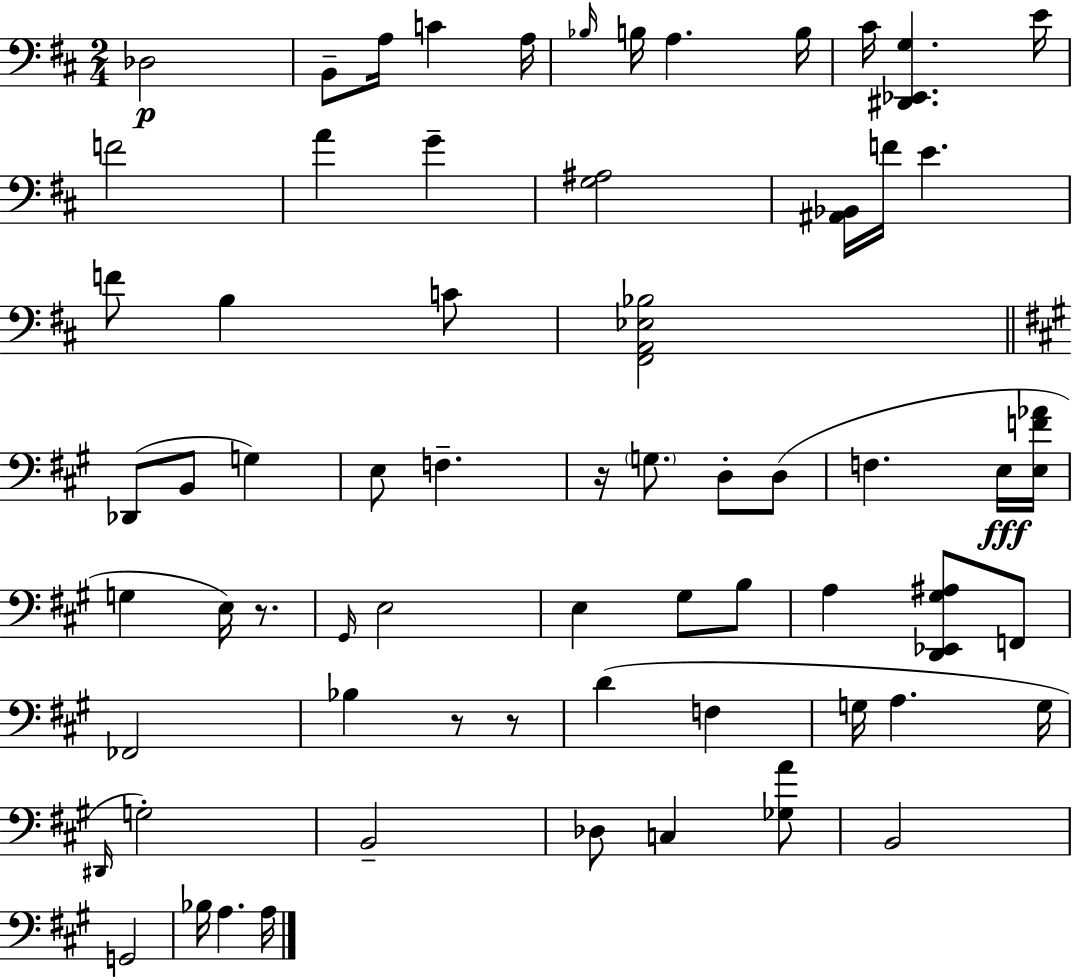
{
  \clef bass
  \numericTimeSignature
  \time 2/4
  \key d \major
  des2\p | b,8-- a16 c'4 a16 | \grace { bes16 } b16 a4. b16 | cis'16 <dis, ees, g>4. e'16 | \break f'2 | a'4 g'4-- | <g ais>2 | <ais, bes,>16 f'16 e'4. | \break f'8 b4 c'8 | <fis, a, ees bes>2 | \bar "||" \break \key a \major des,8( b,8 g4) | e8 f4.-- | r16 \parenthesize g8. d8-. d8( | f4. e16\fff <e f' aes'>16 | \break g4 e16) r8. | \grace { gis,16 } e2 | e4 gis8 b8 | a4 <d, ees, gis ais>8 f,8 | \break fes,2 | bes4 r8 r8 | d'4( f4 | g16 a4. g16 | \break \grace { dis,16 }) g2-. | b,2-- | des8 c4 <ges a'>8 | b,2 | \break g,2 | bes16 a4. a16 | \bar "|."
}